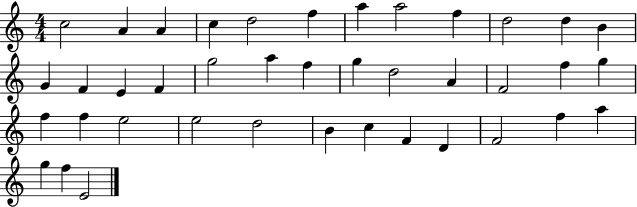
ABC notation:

X:1
T:
M:4/4
L:1/8
K:C
c4 A2 A2 | c2 d4 f2 | a2 a4 f2 | d4 d2 B2 |
G2 F2 E2 F2 | g4 a2 f2 | g2 d4 A2 | F4 f2 g2 |
f2 f2 e4 | e4 d4 | B2 c2 F2 D2 | F4 f2 a2 |
g2 f2 E4 |]